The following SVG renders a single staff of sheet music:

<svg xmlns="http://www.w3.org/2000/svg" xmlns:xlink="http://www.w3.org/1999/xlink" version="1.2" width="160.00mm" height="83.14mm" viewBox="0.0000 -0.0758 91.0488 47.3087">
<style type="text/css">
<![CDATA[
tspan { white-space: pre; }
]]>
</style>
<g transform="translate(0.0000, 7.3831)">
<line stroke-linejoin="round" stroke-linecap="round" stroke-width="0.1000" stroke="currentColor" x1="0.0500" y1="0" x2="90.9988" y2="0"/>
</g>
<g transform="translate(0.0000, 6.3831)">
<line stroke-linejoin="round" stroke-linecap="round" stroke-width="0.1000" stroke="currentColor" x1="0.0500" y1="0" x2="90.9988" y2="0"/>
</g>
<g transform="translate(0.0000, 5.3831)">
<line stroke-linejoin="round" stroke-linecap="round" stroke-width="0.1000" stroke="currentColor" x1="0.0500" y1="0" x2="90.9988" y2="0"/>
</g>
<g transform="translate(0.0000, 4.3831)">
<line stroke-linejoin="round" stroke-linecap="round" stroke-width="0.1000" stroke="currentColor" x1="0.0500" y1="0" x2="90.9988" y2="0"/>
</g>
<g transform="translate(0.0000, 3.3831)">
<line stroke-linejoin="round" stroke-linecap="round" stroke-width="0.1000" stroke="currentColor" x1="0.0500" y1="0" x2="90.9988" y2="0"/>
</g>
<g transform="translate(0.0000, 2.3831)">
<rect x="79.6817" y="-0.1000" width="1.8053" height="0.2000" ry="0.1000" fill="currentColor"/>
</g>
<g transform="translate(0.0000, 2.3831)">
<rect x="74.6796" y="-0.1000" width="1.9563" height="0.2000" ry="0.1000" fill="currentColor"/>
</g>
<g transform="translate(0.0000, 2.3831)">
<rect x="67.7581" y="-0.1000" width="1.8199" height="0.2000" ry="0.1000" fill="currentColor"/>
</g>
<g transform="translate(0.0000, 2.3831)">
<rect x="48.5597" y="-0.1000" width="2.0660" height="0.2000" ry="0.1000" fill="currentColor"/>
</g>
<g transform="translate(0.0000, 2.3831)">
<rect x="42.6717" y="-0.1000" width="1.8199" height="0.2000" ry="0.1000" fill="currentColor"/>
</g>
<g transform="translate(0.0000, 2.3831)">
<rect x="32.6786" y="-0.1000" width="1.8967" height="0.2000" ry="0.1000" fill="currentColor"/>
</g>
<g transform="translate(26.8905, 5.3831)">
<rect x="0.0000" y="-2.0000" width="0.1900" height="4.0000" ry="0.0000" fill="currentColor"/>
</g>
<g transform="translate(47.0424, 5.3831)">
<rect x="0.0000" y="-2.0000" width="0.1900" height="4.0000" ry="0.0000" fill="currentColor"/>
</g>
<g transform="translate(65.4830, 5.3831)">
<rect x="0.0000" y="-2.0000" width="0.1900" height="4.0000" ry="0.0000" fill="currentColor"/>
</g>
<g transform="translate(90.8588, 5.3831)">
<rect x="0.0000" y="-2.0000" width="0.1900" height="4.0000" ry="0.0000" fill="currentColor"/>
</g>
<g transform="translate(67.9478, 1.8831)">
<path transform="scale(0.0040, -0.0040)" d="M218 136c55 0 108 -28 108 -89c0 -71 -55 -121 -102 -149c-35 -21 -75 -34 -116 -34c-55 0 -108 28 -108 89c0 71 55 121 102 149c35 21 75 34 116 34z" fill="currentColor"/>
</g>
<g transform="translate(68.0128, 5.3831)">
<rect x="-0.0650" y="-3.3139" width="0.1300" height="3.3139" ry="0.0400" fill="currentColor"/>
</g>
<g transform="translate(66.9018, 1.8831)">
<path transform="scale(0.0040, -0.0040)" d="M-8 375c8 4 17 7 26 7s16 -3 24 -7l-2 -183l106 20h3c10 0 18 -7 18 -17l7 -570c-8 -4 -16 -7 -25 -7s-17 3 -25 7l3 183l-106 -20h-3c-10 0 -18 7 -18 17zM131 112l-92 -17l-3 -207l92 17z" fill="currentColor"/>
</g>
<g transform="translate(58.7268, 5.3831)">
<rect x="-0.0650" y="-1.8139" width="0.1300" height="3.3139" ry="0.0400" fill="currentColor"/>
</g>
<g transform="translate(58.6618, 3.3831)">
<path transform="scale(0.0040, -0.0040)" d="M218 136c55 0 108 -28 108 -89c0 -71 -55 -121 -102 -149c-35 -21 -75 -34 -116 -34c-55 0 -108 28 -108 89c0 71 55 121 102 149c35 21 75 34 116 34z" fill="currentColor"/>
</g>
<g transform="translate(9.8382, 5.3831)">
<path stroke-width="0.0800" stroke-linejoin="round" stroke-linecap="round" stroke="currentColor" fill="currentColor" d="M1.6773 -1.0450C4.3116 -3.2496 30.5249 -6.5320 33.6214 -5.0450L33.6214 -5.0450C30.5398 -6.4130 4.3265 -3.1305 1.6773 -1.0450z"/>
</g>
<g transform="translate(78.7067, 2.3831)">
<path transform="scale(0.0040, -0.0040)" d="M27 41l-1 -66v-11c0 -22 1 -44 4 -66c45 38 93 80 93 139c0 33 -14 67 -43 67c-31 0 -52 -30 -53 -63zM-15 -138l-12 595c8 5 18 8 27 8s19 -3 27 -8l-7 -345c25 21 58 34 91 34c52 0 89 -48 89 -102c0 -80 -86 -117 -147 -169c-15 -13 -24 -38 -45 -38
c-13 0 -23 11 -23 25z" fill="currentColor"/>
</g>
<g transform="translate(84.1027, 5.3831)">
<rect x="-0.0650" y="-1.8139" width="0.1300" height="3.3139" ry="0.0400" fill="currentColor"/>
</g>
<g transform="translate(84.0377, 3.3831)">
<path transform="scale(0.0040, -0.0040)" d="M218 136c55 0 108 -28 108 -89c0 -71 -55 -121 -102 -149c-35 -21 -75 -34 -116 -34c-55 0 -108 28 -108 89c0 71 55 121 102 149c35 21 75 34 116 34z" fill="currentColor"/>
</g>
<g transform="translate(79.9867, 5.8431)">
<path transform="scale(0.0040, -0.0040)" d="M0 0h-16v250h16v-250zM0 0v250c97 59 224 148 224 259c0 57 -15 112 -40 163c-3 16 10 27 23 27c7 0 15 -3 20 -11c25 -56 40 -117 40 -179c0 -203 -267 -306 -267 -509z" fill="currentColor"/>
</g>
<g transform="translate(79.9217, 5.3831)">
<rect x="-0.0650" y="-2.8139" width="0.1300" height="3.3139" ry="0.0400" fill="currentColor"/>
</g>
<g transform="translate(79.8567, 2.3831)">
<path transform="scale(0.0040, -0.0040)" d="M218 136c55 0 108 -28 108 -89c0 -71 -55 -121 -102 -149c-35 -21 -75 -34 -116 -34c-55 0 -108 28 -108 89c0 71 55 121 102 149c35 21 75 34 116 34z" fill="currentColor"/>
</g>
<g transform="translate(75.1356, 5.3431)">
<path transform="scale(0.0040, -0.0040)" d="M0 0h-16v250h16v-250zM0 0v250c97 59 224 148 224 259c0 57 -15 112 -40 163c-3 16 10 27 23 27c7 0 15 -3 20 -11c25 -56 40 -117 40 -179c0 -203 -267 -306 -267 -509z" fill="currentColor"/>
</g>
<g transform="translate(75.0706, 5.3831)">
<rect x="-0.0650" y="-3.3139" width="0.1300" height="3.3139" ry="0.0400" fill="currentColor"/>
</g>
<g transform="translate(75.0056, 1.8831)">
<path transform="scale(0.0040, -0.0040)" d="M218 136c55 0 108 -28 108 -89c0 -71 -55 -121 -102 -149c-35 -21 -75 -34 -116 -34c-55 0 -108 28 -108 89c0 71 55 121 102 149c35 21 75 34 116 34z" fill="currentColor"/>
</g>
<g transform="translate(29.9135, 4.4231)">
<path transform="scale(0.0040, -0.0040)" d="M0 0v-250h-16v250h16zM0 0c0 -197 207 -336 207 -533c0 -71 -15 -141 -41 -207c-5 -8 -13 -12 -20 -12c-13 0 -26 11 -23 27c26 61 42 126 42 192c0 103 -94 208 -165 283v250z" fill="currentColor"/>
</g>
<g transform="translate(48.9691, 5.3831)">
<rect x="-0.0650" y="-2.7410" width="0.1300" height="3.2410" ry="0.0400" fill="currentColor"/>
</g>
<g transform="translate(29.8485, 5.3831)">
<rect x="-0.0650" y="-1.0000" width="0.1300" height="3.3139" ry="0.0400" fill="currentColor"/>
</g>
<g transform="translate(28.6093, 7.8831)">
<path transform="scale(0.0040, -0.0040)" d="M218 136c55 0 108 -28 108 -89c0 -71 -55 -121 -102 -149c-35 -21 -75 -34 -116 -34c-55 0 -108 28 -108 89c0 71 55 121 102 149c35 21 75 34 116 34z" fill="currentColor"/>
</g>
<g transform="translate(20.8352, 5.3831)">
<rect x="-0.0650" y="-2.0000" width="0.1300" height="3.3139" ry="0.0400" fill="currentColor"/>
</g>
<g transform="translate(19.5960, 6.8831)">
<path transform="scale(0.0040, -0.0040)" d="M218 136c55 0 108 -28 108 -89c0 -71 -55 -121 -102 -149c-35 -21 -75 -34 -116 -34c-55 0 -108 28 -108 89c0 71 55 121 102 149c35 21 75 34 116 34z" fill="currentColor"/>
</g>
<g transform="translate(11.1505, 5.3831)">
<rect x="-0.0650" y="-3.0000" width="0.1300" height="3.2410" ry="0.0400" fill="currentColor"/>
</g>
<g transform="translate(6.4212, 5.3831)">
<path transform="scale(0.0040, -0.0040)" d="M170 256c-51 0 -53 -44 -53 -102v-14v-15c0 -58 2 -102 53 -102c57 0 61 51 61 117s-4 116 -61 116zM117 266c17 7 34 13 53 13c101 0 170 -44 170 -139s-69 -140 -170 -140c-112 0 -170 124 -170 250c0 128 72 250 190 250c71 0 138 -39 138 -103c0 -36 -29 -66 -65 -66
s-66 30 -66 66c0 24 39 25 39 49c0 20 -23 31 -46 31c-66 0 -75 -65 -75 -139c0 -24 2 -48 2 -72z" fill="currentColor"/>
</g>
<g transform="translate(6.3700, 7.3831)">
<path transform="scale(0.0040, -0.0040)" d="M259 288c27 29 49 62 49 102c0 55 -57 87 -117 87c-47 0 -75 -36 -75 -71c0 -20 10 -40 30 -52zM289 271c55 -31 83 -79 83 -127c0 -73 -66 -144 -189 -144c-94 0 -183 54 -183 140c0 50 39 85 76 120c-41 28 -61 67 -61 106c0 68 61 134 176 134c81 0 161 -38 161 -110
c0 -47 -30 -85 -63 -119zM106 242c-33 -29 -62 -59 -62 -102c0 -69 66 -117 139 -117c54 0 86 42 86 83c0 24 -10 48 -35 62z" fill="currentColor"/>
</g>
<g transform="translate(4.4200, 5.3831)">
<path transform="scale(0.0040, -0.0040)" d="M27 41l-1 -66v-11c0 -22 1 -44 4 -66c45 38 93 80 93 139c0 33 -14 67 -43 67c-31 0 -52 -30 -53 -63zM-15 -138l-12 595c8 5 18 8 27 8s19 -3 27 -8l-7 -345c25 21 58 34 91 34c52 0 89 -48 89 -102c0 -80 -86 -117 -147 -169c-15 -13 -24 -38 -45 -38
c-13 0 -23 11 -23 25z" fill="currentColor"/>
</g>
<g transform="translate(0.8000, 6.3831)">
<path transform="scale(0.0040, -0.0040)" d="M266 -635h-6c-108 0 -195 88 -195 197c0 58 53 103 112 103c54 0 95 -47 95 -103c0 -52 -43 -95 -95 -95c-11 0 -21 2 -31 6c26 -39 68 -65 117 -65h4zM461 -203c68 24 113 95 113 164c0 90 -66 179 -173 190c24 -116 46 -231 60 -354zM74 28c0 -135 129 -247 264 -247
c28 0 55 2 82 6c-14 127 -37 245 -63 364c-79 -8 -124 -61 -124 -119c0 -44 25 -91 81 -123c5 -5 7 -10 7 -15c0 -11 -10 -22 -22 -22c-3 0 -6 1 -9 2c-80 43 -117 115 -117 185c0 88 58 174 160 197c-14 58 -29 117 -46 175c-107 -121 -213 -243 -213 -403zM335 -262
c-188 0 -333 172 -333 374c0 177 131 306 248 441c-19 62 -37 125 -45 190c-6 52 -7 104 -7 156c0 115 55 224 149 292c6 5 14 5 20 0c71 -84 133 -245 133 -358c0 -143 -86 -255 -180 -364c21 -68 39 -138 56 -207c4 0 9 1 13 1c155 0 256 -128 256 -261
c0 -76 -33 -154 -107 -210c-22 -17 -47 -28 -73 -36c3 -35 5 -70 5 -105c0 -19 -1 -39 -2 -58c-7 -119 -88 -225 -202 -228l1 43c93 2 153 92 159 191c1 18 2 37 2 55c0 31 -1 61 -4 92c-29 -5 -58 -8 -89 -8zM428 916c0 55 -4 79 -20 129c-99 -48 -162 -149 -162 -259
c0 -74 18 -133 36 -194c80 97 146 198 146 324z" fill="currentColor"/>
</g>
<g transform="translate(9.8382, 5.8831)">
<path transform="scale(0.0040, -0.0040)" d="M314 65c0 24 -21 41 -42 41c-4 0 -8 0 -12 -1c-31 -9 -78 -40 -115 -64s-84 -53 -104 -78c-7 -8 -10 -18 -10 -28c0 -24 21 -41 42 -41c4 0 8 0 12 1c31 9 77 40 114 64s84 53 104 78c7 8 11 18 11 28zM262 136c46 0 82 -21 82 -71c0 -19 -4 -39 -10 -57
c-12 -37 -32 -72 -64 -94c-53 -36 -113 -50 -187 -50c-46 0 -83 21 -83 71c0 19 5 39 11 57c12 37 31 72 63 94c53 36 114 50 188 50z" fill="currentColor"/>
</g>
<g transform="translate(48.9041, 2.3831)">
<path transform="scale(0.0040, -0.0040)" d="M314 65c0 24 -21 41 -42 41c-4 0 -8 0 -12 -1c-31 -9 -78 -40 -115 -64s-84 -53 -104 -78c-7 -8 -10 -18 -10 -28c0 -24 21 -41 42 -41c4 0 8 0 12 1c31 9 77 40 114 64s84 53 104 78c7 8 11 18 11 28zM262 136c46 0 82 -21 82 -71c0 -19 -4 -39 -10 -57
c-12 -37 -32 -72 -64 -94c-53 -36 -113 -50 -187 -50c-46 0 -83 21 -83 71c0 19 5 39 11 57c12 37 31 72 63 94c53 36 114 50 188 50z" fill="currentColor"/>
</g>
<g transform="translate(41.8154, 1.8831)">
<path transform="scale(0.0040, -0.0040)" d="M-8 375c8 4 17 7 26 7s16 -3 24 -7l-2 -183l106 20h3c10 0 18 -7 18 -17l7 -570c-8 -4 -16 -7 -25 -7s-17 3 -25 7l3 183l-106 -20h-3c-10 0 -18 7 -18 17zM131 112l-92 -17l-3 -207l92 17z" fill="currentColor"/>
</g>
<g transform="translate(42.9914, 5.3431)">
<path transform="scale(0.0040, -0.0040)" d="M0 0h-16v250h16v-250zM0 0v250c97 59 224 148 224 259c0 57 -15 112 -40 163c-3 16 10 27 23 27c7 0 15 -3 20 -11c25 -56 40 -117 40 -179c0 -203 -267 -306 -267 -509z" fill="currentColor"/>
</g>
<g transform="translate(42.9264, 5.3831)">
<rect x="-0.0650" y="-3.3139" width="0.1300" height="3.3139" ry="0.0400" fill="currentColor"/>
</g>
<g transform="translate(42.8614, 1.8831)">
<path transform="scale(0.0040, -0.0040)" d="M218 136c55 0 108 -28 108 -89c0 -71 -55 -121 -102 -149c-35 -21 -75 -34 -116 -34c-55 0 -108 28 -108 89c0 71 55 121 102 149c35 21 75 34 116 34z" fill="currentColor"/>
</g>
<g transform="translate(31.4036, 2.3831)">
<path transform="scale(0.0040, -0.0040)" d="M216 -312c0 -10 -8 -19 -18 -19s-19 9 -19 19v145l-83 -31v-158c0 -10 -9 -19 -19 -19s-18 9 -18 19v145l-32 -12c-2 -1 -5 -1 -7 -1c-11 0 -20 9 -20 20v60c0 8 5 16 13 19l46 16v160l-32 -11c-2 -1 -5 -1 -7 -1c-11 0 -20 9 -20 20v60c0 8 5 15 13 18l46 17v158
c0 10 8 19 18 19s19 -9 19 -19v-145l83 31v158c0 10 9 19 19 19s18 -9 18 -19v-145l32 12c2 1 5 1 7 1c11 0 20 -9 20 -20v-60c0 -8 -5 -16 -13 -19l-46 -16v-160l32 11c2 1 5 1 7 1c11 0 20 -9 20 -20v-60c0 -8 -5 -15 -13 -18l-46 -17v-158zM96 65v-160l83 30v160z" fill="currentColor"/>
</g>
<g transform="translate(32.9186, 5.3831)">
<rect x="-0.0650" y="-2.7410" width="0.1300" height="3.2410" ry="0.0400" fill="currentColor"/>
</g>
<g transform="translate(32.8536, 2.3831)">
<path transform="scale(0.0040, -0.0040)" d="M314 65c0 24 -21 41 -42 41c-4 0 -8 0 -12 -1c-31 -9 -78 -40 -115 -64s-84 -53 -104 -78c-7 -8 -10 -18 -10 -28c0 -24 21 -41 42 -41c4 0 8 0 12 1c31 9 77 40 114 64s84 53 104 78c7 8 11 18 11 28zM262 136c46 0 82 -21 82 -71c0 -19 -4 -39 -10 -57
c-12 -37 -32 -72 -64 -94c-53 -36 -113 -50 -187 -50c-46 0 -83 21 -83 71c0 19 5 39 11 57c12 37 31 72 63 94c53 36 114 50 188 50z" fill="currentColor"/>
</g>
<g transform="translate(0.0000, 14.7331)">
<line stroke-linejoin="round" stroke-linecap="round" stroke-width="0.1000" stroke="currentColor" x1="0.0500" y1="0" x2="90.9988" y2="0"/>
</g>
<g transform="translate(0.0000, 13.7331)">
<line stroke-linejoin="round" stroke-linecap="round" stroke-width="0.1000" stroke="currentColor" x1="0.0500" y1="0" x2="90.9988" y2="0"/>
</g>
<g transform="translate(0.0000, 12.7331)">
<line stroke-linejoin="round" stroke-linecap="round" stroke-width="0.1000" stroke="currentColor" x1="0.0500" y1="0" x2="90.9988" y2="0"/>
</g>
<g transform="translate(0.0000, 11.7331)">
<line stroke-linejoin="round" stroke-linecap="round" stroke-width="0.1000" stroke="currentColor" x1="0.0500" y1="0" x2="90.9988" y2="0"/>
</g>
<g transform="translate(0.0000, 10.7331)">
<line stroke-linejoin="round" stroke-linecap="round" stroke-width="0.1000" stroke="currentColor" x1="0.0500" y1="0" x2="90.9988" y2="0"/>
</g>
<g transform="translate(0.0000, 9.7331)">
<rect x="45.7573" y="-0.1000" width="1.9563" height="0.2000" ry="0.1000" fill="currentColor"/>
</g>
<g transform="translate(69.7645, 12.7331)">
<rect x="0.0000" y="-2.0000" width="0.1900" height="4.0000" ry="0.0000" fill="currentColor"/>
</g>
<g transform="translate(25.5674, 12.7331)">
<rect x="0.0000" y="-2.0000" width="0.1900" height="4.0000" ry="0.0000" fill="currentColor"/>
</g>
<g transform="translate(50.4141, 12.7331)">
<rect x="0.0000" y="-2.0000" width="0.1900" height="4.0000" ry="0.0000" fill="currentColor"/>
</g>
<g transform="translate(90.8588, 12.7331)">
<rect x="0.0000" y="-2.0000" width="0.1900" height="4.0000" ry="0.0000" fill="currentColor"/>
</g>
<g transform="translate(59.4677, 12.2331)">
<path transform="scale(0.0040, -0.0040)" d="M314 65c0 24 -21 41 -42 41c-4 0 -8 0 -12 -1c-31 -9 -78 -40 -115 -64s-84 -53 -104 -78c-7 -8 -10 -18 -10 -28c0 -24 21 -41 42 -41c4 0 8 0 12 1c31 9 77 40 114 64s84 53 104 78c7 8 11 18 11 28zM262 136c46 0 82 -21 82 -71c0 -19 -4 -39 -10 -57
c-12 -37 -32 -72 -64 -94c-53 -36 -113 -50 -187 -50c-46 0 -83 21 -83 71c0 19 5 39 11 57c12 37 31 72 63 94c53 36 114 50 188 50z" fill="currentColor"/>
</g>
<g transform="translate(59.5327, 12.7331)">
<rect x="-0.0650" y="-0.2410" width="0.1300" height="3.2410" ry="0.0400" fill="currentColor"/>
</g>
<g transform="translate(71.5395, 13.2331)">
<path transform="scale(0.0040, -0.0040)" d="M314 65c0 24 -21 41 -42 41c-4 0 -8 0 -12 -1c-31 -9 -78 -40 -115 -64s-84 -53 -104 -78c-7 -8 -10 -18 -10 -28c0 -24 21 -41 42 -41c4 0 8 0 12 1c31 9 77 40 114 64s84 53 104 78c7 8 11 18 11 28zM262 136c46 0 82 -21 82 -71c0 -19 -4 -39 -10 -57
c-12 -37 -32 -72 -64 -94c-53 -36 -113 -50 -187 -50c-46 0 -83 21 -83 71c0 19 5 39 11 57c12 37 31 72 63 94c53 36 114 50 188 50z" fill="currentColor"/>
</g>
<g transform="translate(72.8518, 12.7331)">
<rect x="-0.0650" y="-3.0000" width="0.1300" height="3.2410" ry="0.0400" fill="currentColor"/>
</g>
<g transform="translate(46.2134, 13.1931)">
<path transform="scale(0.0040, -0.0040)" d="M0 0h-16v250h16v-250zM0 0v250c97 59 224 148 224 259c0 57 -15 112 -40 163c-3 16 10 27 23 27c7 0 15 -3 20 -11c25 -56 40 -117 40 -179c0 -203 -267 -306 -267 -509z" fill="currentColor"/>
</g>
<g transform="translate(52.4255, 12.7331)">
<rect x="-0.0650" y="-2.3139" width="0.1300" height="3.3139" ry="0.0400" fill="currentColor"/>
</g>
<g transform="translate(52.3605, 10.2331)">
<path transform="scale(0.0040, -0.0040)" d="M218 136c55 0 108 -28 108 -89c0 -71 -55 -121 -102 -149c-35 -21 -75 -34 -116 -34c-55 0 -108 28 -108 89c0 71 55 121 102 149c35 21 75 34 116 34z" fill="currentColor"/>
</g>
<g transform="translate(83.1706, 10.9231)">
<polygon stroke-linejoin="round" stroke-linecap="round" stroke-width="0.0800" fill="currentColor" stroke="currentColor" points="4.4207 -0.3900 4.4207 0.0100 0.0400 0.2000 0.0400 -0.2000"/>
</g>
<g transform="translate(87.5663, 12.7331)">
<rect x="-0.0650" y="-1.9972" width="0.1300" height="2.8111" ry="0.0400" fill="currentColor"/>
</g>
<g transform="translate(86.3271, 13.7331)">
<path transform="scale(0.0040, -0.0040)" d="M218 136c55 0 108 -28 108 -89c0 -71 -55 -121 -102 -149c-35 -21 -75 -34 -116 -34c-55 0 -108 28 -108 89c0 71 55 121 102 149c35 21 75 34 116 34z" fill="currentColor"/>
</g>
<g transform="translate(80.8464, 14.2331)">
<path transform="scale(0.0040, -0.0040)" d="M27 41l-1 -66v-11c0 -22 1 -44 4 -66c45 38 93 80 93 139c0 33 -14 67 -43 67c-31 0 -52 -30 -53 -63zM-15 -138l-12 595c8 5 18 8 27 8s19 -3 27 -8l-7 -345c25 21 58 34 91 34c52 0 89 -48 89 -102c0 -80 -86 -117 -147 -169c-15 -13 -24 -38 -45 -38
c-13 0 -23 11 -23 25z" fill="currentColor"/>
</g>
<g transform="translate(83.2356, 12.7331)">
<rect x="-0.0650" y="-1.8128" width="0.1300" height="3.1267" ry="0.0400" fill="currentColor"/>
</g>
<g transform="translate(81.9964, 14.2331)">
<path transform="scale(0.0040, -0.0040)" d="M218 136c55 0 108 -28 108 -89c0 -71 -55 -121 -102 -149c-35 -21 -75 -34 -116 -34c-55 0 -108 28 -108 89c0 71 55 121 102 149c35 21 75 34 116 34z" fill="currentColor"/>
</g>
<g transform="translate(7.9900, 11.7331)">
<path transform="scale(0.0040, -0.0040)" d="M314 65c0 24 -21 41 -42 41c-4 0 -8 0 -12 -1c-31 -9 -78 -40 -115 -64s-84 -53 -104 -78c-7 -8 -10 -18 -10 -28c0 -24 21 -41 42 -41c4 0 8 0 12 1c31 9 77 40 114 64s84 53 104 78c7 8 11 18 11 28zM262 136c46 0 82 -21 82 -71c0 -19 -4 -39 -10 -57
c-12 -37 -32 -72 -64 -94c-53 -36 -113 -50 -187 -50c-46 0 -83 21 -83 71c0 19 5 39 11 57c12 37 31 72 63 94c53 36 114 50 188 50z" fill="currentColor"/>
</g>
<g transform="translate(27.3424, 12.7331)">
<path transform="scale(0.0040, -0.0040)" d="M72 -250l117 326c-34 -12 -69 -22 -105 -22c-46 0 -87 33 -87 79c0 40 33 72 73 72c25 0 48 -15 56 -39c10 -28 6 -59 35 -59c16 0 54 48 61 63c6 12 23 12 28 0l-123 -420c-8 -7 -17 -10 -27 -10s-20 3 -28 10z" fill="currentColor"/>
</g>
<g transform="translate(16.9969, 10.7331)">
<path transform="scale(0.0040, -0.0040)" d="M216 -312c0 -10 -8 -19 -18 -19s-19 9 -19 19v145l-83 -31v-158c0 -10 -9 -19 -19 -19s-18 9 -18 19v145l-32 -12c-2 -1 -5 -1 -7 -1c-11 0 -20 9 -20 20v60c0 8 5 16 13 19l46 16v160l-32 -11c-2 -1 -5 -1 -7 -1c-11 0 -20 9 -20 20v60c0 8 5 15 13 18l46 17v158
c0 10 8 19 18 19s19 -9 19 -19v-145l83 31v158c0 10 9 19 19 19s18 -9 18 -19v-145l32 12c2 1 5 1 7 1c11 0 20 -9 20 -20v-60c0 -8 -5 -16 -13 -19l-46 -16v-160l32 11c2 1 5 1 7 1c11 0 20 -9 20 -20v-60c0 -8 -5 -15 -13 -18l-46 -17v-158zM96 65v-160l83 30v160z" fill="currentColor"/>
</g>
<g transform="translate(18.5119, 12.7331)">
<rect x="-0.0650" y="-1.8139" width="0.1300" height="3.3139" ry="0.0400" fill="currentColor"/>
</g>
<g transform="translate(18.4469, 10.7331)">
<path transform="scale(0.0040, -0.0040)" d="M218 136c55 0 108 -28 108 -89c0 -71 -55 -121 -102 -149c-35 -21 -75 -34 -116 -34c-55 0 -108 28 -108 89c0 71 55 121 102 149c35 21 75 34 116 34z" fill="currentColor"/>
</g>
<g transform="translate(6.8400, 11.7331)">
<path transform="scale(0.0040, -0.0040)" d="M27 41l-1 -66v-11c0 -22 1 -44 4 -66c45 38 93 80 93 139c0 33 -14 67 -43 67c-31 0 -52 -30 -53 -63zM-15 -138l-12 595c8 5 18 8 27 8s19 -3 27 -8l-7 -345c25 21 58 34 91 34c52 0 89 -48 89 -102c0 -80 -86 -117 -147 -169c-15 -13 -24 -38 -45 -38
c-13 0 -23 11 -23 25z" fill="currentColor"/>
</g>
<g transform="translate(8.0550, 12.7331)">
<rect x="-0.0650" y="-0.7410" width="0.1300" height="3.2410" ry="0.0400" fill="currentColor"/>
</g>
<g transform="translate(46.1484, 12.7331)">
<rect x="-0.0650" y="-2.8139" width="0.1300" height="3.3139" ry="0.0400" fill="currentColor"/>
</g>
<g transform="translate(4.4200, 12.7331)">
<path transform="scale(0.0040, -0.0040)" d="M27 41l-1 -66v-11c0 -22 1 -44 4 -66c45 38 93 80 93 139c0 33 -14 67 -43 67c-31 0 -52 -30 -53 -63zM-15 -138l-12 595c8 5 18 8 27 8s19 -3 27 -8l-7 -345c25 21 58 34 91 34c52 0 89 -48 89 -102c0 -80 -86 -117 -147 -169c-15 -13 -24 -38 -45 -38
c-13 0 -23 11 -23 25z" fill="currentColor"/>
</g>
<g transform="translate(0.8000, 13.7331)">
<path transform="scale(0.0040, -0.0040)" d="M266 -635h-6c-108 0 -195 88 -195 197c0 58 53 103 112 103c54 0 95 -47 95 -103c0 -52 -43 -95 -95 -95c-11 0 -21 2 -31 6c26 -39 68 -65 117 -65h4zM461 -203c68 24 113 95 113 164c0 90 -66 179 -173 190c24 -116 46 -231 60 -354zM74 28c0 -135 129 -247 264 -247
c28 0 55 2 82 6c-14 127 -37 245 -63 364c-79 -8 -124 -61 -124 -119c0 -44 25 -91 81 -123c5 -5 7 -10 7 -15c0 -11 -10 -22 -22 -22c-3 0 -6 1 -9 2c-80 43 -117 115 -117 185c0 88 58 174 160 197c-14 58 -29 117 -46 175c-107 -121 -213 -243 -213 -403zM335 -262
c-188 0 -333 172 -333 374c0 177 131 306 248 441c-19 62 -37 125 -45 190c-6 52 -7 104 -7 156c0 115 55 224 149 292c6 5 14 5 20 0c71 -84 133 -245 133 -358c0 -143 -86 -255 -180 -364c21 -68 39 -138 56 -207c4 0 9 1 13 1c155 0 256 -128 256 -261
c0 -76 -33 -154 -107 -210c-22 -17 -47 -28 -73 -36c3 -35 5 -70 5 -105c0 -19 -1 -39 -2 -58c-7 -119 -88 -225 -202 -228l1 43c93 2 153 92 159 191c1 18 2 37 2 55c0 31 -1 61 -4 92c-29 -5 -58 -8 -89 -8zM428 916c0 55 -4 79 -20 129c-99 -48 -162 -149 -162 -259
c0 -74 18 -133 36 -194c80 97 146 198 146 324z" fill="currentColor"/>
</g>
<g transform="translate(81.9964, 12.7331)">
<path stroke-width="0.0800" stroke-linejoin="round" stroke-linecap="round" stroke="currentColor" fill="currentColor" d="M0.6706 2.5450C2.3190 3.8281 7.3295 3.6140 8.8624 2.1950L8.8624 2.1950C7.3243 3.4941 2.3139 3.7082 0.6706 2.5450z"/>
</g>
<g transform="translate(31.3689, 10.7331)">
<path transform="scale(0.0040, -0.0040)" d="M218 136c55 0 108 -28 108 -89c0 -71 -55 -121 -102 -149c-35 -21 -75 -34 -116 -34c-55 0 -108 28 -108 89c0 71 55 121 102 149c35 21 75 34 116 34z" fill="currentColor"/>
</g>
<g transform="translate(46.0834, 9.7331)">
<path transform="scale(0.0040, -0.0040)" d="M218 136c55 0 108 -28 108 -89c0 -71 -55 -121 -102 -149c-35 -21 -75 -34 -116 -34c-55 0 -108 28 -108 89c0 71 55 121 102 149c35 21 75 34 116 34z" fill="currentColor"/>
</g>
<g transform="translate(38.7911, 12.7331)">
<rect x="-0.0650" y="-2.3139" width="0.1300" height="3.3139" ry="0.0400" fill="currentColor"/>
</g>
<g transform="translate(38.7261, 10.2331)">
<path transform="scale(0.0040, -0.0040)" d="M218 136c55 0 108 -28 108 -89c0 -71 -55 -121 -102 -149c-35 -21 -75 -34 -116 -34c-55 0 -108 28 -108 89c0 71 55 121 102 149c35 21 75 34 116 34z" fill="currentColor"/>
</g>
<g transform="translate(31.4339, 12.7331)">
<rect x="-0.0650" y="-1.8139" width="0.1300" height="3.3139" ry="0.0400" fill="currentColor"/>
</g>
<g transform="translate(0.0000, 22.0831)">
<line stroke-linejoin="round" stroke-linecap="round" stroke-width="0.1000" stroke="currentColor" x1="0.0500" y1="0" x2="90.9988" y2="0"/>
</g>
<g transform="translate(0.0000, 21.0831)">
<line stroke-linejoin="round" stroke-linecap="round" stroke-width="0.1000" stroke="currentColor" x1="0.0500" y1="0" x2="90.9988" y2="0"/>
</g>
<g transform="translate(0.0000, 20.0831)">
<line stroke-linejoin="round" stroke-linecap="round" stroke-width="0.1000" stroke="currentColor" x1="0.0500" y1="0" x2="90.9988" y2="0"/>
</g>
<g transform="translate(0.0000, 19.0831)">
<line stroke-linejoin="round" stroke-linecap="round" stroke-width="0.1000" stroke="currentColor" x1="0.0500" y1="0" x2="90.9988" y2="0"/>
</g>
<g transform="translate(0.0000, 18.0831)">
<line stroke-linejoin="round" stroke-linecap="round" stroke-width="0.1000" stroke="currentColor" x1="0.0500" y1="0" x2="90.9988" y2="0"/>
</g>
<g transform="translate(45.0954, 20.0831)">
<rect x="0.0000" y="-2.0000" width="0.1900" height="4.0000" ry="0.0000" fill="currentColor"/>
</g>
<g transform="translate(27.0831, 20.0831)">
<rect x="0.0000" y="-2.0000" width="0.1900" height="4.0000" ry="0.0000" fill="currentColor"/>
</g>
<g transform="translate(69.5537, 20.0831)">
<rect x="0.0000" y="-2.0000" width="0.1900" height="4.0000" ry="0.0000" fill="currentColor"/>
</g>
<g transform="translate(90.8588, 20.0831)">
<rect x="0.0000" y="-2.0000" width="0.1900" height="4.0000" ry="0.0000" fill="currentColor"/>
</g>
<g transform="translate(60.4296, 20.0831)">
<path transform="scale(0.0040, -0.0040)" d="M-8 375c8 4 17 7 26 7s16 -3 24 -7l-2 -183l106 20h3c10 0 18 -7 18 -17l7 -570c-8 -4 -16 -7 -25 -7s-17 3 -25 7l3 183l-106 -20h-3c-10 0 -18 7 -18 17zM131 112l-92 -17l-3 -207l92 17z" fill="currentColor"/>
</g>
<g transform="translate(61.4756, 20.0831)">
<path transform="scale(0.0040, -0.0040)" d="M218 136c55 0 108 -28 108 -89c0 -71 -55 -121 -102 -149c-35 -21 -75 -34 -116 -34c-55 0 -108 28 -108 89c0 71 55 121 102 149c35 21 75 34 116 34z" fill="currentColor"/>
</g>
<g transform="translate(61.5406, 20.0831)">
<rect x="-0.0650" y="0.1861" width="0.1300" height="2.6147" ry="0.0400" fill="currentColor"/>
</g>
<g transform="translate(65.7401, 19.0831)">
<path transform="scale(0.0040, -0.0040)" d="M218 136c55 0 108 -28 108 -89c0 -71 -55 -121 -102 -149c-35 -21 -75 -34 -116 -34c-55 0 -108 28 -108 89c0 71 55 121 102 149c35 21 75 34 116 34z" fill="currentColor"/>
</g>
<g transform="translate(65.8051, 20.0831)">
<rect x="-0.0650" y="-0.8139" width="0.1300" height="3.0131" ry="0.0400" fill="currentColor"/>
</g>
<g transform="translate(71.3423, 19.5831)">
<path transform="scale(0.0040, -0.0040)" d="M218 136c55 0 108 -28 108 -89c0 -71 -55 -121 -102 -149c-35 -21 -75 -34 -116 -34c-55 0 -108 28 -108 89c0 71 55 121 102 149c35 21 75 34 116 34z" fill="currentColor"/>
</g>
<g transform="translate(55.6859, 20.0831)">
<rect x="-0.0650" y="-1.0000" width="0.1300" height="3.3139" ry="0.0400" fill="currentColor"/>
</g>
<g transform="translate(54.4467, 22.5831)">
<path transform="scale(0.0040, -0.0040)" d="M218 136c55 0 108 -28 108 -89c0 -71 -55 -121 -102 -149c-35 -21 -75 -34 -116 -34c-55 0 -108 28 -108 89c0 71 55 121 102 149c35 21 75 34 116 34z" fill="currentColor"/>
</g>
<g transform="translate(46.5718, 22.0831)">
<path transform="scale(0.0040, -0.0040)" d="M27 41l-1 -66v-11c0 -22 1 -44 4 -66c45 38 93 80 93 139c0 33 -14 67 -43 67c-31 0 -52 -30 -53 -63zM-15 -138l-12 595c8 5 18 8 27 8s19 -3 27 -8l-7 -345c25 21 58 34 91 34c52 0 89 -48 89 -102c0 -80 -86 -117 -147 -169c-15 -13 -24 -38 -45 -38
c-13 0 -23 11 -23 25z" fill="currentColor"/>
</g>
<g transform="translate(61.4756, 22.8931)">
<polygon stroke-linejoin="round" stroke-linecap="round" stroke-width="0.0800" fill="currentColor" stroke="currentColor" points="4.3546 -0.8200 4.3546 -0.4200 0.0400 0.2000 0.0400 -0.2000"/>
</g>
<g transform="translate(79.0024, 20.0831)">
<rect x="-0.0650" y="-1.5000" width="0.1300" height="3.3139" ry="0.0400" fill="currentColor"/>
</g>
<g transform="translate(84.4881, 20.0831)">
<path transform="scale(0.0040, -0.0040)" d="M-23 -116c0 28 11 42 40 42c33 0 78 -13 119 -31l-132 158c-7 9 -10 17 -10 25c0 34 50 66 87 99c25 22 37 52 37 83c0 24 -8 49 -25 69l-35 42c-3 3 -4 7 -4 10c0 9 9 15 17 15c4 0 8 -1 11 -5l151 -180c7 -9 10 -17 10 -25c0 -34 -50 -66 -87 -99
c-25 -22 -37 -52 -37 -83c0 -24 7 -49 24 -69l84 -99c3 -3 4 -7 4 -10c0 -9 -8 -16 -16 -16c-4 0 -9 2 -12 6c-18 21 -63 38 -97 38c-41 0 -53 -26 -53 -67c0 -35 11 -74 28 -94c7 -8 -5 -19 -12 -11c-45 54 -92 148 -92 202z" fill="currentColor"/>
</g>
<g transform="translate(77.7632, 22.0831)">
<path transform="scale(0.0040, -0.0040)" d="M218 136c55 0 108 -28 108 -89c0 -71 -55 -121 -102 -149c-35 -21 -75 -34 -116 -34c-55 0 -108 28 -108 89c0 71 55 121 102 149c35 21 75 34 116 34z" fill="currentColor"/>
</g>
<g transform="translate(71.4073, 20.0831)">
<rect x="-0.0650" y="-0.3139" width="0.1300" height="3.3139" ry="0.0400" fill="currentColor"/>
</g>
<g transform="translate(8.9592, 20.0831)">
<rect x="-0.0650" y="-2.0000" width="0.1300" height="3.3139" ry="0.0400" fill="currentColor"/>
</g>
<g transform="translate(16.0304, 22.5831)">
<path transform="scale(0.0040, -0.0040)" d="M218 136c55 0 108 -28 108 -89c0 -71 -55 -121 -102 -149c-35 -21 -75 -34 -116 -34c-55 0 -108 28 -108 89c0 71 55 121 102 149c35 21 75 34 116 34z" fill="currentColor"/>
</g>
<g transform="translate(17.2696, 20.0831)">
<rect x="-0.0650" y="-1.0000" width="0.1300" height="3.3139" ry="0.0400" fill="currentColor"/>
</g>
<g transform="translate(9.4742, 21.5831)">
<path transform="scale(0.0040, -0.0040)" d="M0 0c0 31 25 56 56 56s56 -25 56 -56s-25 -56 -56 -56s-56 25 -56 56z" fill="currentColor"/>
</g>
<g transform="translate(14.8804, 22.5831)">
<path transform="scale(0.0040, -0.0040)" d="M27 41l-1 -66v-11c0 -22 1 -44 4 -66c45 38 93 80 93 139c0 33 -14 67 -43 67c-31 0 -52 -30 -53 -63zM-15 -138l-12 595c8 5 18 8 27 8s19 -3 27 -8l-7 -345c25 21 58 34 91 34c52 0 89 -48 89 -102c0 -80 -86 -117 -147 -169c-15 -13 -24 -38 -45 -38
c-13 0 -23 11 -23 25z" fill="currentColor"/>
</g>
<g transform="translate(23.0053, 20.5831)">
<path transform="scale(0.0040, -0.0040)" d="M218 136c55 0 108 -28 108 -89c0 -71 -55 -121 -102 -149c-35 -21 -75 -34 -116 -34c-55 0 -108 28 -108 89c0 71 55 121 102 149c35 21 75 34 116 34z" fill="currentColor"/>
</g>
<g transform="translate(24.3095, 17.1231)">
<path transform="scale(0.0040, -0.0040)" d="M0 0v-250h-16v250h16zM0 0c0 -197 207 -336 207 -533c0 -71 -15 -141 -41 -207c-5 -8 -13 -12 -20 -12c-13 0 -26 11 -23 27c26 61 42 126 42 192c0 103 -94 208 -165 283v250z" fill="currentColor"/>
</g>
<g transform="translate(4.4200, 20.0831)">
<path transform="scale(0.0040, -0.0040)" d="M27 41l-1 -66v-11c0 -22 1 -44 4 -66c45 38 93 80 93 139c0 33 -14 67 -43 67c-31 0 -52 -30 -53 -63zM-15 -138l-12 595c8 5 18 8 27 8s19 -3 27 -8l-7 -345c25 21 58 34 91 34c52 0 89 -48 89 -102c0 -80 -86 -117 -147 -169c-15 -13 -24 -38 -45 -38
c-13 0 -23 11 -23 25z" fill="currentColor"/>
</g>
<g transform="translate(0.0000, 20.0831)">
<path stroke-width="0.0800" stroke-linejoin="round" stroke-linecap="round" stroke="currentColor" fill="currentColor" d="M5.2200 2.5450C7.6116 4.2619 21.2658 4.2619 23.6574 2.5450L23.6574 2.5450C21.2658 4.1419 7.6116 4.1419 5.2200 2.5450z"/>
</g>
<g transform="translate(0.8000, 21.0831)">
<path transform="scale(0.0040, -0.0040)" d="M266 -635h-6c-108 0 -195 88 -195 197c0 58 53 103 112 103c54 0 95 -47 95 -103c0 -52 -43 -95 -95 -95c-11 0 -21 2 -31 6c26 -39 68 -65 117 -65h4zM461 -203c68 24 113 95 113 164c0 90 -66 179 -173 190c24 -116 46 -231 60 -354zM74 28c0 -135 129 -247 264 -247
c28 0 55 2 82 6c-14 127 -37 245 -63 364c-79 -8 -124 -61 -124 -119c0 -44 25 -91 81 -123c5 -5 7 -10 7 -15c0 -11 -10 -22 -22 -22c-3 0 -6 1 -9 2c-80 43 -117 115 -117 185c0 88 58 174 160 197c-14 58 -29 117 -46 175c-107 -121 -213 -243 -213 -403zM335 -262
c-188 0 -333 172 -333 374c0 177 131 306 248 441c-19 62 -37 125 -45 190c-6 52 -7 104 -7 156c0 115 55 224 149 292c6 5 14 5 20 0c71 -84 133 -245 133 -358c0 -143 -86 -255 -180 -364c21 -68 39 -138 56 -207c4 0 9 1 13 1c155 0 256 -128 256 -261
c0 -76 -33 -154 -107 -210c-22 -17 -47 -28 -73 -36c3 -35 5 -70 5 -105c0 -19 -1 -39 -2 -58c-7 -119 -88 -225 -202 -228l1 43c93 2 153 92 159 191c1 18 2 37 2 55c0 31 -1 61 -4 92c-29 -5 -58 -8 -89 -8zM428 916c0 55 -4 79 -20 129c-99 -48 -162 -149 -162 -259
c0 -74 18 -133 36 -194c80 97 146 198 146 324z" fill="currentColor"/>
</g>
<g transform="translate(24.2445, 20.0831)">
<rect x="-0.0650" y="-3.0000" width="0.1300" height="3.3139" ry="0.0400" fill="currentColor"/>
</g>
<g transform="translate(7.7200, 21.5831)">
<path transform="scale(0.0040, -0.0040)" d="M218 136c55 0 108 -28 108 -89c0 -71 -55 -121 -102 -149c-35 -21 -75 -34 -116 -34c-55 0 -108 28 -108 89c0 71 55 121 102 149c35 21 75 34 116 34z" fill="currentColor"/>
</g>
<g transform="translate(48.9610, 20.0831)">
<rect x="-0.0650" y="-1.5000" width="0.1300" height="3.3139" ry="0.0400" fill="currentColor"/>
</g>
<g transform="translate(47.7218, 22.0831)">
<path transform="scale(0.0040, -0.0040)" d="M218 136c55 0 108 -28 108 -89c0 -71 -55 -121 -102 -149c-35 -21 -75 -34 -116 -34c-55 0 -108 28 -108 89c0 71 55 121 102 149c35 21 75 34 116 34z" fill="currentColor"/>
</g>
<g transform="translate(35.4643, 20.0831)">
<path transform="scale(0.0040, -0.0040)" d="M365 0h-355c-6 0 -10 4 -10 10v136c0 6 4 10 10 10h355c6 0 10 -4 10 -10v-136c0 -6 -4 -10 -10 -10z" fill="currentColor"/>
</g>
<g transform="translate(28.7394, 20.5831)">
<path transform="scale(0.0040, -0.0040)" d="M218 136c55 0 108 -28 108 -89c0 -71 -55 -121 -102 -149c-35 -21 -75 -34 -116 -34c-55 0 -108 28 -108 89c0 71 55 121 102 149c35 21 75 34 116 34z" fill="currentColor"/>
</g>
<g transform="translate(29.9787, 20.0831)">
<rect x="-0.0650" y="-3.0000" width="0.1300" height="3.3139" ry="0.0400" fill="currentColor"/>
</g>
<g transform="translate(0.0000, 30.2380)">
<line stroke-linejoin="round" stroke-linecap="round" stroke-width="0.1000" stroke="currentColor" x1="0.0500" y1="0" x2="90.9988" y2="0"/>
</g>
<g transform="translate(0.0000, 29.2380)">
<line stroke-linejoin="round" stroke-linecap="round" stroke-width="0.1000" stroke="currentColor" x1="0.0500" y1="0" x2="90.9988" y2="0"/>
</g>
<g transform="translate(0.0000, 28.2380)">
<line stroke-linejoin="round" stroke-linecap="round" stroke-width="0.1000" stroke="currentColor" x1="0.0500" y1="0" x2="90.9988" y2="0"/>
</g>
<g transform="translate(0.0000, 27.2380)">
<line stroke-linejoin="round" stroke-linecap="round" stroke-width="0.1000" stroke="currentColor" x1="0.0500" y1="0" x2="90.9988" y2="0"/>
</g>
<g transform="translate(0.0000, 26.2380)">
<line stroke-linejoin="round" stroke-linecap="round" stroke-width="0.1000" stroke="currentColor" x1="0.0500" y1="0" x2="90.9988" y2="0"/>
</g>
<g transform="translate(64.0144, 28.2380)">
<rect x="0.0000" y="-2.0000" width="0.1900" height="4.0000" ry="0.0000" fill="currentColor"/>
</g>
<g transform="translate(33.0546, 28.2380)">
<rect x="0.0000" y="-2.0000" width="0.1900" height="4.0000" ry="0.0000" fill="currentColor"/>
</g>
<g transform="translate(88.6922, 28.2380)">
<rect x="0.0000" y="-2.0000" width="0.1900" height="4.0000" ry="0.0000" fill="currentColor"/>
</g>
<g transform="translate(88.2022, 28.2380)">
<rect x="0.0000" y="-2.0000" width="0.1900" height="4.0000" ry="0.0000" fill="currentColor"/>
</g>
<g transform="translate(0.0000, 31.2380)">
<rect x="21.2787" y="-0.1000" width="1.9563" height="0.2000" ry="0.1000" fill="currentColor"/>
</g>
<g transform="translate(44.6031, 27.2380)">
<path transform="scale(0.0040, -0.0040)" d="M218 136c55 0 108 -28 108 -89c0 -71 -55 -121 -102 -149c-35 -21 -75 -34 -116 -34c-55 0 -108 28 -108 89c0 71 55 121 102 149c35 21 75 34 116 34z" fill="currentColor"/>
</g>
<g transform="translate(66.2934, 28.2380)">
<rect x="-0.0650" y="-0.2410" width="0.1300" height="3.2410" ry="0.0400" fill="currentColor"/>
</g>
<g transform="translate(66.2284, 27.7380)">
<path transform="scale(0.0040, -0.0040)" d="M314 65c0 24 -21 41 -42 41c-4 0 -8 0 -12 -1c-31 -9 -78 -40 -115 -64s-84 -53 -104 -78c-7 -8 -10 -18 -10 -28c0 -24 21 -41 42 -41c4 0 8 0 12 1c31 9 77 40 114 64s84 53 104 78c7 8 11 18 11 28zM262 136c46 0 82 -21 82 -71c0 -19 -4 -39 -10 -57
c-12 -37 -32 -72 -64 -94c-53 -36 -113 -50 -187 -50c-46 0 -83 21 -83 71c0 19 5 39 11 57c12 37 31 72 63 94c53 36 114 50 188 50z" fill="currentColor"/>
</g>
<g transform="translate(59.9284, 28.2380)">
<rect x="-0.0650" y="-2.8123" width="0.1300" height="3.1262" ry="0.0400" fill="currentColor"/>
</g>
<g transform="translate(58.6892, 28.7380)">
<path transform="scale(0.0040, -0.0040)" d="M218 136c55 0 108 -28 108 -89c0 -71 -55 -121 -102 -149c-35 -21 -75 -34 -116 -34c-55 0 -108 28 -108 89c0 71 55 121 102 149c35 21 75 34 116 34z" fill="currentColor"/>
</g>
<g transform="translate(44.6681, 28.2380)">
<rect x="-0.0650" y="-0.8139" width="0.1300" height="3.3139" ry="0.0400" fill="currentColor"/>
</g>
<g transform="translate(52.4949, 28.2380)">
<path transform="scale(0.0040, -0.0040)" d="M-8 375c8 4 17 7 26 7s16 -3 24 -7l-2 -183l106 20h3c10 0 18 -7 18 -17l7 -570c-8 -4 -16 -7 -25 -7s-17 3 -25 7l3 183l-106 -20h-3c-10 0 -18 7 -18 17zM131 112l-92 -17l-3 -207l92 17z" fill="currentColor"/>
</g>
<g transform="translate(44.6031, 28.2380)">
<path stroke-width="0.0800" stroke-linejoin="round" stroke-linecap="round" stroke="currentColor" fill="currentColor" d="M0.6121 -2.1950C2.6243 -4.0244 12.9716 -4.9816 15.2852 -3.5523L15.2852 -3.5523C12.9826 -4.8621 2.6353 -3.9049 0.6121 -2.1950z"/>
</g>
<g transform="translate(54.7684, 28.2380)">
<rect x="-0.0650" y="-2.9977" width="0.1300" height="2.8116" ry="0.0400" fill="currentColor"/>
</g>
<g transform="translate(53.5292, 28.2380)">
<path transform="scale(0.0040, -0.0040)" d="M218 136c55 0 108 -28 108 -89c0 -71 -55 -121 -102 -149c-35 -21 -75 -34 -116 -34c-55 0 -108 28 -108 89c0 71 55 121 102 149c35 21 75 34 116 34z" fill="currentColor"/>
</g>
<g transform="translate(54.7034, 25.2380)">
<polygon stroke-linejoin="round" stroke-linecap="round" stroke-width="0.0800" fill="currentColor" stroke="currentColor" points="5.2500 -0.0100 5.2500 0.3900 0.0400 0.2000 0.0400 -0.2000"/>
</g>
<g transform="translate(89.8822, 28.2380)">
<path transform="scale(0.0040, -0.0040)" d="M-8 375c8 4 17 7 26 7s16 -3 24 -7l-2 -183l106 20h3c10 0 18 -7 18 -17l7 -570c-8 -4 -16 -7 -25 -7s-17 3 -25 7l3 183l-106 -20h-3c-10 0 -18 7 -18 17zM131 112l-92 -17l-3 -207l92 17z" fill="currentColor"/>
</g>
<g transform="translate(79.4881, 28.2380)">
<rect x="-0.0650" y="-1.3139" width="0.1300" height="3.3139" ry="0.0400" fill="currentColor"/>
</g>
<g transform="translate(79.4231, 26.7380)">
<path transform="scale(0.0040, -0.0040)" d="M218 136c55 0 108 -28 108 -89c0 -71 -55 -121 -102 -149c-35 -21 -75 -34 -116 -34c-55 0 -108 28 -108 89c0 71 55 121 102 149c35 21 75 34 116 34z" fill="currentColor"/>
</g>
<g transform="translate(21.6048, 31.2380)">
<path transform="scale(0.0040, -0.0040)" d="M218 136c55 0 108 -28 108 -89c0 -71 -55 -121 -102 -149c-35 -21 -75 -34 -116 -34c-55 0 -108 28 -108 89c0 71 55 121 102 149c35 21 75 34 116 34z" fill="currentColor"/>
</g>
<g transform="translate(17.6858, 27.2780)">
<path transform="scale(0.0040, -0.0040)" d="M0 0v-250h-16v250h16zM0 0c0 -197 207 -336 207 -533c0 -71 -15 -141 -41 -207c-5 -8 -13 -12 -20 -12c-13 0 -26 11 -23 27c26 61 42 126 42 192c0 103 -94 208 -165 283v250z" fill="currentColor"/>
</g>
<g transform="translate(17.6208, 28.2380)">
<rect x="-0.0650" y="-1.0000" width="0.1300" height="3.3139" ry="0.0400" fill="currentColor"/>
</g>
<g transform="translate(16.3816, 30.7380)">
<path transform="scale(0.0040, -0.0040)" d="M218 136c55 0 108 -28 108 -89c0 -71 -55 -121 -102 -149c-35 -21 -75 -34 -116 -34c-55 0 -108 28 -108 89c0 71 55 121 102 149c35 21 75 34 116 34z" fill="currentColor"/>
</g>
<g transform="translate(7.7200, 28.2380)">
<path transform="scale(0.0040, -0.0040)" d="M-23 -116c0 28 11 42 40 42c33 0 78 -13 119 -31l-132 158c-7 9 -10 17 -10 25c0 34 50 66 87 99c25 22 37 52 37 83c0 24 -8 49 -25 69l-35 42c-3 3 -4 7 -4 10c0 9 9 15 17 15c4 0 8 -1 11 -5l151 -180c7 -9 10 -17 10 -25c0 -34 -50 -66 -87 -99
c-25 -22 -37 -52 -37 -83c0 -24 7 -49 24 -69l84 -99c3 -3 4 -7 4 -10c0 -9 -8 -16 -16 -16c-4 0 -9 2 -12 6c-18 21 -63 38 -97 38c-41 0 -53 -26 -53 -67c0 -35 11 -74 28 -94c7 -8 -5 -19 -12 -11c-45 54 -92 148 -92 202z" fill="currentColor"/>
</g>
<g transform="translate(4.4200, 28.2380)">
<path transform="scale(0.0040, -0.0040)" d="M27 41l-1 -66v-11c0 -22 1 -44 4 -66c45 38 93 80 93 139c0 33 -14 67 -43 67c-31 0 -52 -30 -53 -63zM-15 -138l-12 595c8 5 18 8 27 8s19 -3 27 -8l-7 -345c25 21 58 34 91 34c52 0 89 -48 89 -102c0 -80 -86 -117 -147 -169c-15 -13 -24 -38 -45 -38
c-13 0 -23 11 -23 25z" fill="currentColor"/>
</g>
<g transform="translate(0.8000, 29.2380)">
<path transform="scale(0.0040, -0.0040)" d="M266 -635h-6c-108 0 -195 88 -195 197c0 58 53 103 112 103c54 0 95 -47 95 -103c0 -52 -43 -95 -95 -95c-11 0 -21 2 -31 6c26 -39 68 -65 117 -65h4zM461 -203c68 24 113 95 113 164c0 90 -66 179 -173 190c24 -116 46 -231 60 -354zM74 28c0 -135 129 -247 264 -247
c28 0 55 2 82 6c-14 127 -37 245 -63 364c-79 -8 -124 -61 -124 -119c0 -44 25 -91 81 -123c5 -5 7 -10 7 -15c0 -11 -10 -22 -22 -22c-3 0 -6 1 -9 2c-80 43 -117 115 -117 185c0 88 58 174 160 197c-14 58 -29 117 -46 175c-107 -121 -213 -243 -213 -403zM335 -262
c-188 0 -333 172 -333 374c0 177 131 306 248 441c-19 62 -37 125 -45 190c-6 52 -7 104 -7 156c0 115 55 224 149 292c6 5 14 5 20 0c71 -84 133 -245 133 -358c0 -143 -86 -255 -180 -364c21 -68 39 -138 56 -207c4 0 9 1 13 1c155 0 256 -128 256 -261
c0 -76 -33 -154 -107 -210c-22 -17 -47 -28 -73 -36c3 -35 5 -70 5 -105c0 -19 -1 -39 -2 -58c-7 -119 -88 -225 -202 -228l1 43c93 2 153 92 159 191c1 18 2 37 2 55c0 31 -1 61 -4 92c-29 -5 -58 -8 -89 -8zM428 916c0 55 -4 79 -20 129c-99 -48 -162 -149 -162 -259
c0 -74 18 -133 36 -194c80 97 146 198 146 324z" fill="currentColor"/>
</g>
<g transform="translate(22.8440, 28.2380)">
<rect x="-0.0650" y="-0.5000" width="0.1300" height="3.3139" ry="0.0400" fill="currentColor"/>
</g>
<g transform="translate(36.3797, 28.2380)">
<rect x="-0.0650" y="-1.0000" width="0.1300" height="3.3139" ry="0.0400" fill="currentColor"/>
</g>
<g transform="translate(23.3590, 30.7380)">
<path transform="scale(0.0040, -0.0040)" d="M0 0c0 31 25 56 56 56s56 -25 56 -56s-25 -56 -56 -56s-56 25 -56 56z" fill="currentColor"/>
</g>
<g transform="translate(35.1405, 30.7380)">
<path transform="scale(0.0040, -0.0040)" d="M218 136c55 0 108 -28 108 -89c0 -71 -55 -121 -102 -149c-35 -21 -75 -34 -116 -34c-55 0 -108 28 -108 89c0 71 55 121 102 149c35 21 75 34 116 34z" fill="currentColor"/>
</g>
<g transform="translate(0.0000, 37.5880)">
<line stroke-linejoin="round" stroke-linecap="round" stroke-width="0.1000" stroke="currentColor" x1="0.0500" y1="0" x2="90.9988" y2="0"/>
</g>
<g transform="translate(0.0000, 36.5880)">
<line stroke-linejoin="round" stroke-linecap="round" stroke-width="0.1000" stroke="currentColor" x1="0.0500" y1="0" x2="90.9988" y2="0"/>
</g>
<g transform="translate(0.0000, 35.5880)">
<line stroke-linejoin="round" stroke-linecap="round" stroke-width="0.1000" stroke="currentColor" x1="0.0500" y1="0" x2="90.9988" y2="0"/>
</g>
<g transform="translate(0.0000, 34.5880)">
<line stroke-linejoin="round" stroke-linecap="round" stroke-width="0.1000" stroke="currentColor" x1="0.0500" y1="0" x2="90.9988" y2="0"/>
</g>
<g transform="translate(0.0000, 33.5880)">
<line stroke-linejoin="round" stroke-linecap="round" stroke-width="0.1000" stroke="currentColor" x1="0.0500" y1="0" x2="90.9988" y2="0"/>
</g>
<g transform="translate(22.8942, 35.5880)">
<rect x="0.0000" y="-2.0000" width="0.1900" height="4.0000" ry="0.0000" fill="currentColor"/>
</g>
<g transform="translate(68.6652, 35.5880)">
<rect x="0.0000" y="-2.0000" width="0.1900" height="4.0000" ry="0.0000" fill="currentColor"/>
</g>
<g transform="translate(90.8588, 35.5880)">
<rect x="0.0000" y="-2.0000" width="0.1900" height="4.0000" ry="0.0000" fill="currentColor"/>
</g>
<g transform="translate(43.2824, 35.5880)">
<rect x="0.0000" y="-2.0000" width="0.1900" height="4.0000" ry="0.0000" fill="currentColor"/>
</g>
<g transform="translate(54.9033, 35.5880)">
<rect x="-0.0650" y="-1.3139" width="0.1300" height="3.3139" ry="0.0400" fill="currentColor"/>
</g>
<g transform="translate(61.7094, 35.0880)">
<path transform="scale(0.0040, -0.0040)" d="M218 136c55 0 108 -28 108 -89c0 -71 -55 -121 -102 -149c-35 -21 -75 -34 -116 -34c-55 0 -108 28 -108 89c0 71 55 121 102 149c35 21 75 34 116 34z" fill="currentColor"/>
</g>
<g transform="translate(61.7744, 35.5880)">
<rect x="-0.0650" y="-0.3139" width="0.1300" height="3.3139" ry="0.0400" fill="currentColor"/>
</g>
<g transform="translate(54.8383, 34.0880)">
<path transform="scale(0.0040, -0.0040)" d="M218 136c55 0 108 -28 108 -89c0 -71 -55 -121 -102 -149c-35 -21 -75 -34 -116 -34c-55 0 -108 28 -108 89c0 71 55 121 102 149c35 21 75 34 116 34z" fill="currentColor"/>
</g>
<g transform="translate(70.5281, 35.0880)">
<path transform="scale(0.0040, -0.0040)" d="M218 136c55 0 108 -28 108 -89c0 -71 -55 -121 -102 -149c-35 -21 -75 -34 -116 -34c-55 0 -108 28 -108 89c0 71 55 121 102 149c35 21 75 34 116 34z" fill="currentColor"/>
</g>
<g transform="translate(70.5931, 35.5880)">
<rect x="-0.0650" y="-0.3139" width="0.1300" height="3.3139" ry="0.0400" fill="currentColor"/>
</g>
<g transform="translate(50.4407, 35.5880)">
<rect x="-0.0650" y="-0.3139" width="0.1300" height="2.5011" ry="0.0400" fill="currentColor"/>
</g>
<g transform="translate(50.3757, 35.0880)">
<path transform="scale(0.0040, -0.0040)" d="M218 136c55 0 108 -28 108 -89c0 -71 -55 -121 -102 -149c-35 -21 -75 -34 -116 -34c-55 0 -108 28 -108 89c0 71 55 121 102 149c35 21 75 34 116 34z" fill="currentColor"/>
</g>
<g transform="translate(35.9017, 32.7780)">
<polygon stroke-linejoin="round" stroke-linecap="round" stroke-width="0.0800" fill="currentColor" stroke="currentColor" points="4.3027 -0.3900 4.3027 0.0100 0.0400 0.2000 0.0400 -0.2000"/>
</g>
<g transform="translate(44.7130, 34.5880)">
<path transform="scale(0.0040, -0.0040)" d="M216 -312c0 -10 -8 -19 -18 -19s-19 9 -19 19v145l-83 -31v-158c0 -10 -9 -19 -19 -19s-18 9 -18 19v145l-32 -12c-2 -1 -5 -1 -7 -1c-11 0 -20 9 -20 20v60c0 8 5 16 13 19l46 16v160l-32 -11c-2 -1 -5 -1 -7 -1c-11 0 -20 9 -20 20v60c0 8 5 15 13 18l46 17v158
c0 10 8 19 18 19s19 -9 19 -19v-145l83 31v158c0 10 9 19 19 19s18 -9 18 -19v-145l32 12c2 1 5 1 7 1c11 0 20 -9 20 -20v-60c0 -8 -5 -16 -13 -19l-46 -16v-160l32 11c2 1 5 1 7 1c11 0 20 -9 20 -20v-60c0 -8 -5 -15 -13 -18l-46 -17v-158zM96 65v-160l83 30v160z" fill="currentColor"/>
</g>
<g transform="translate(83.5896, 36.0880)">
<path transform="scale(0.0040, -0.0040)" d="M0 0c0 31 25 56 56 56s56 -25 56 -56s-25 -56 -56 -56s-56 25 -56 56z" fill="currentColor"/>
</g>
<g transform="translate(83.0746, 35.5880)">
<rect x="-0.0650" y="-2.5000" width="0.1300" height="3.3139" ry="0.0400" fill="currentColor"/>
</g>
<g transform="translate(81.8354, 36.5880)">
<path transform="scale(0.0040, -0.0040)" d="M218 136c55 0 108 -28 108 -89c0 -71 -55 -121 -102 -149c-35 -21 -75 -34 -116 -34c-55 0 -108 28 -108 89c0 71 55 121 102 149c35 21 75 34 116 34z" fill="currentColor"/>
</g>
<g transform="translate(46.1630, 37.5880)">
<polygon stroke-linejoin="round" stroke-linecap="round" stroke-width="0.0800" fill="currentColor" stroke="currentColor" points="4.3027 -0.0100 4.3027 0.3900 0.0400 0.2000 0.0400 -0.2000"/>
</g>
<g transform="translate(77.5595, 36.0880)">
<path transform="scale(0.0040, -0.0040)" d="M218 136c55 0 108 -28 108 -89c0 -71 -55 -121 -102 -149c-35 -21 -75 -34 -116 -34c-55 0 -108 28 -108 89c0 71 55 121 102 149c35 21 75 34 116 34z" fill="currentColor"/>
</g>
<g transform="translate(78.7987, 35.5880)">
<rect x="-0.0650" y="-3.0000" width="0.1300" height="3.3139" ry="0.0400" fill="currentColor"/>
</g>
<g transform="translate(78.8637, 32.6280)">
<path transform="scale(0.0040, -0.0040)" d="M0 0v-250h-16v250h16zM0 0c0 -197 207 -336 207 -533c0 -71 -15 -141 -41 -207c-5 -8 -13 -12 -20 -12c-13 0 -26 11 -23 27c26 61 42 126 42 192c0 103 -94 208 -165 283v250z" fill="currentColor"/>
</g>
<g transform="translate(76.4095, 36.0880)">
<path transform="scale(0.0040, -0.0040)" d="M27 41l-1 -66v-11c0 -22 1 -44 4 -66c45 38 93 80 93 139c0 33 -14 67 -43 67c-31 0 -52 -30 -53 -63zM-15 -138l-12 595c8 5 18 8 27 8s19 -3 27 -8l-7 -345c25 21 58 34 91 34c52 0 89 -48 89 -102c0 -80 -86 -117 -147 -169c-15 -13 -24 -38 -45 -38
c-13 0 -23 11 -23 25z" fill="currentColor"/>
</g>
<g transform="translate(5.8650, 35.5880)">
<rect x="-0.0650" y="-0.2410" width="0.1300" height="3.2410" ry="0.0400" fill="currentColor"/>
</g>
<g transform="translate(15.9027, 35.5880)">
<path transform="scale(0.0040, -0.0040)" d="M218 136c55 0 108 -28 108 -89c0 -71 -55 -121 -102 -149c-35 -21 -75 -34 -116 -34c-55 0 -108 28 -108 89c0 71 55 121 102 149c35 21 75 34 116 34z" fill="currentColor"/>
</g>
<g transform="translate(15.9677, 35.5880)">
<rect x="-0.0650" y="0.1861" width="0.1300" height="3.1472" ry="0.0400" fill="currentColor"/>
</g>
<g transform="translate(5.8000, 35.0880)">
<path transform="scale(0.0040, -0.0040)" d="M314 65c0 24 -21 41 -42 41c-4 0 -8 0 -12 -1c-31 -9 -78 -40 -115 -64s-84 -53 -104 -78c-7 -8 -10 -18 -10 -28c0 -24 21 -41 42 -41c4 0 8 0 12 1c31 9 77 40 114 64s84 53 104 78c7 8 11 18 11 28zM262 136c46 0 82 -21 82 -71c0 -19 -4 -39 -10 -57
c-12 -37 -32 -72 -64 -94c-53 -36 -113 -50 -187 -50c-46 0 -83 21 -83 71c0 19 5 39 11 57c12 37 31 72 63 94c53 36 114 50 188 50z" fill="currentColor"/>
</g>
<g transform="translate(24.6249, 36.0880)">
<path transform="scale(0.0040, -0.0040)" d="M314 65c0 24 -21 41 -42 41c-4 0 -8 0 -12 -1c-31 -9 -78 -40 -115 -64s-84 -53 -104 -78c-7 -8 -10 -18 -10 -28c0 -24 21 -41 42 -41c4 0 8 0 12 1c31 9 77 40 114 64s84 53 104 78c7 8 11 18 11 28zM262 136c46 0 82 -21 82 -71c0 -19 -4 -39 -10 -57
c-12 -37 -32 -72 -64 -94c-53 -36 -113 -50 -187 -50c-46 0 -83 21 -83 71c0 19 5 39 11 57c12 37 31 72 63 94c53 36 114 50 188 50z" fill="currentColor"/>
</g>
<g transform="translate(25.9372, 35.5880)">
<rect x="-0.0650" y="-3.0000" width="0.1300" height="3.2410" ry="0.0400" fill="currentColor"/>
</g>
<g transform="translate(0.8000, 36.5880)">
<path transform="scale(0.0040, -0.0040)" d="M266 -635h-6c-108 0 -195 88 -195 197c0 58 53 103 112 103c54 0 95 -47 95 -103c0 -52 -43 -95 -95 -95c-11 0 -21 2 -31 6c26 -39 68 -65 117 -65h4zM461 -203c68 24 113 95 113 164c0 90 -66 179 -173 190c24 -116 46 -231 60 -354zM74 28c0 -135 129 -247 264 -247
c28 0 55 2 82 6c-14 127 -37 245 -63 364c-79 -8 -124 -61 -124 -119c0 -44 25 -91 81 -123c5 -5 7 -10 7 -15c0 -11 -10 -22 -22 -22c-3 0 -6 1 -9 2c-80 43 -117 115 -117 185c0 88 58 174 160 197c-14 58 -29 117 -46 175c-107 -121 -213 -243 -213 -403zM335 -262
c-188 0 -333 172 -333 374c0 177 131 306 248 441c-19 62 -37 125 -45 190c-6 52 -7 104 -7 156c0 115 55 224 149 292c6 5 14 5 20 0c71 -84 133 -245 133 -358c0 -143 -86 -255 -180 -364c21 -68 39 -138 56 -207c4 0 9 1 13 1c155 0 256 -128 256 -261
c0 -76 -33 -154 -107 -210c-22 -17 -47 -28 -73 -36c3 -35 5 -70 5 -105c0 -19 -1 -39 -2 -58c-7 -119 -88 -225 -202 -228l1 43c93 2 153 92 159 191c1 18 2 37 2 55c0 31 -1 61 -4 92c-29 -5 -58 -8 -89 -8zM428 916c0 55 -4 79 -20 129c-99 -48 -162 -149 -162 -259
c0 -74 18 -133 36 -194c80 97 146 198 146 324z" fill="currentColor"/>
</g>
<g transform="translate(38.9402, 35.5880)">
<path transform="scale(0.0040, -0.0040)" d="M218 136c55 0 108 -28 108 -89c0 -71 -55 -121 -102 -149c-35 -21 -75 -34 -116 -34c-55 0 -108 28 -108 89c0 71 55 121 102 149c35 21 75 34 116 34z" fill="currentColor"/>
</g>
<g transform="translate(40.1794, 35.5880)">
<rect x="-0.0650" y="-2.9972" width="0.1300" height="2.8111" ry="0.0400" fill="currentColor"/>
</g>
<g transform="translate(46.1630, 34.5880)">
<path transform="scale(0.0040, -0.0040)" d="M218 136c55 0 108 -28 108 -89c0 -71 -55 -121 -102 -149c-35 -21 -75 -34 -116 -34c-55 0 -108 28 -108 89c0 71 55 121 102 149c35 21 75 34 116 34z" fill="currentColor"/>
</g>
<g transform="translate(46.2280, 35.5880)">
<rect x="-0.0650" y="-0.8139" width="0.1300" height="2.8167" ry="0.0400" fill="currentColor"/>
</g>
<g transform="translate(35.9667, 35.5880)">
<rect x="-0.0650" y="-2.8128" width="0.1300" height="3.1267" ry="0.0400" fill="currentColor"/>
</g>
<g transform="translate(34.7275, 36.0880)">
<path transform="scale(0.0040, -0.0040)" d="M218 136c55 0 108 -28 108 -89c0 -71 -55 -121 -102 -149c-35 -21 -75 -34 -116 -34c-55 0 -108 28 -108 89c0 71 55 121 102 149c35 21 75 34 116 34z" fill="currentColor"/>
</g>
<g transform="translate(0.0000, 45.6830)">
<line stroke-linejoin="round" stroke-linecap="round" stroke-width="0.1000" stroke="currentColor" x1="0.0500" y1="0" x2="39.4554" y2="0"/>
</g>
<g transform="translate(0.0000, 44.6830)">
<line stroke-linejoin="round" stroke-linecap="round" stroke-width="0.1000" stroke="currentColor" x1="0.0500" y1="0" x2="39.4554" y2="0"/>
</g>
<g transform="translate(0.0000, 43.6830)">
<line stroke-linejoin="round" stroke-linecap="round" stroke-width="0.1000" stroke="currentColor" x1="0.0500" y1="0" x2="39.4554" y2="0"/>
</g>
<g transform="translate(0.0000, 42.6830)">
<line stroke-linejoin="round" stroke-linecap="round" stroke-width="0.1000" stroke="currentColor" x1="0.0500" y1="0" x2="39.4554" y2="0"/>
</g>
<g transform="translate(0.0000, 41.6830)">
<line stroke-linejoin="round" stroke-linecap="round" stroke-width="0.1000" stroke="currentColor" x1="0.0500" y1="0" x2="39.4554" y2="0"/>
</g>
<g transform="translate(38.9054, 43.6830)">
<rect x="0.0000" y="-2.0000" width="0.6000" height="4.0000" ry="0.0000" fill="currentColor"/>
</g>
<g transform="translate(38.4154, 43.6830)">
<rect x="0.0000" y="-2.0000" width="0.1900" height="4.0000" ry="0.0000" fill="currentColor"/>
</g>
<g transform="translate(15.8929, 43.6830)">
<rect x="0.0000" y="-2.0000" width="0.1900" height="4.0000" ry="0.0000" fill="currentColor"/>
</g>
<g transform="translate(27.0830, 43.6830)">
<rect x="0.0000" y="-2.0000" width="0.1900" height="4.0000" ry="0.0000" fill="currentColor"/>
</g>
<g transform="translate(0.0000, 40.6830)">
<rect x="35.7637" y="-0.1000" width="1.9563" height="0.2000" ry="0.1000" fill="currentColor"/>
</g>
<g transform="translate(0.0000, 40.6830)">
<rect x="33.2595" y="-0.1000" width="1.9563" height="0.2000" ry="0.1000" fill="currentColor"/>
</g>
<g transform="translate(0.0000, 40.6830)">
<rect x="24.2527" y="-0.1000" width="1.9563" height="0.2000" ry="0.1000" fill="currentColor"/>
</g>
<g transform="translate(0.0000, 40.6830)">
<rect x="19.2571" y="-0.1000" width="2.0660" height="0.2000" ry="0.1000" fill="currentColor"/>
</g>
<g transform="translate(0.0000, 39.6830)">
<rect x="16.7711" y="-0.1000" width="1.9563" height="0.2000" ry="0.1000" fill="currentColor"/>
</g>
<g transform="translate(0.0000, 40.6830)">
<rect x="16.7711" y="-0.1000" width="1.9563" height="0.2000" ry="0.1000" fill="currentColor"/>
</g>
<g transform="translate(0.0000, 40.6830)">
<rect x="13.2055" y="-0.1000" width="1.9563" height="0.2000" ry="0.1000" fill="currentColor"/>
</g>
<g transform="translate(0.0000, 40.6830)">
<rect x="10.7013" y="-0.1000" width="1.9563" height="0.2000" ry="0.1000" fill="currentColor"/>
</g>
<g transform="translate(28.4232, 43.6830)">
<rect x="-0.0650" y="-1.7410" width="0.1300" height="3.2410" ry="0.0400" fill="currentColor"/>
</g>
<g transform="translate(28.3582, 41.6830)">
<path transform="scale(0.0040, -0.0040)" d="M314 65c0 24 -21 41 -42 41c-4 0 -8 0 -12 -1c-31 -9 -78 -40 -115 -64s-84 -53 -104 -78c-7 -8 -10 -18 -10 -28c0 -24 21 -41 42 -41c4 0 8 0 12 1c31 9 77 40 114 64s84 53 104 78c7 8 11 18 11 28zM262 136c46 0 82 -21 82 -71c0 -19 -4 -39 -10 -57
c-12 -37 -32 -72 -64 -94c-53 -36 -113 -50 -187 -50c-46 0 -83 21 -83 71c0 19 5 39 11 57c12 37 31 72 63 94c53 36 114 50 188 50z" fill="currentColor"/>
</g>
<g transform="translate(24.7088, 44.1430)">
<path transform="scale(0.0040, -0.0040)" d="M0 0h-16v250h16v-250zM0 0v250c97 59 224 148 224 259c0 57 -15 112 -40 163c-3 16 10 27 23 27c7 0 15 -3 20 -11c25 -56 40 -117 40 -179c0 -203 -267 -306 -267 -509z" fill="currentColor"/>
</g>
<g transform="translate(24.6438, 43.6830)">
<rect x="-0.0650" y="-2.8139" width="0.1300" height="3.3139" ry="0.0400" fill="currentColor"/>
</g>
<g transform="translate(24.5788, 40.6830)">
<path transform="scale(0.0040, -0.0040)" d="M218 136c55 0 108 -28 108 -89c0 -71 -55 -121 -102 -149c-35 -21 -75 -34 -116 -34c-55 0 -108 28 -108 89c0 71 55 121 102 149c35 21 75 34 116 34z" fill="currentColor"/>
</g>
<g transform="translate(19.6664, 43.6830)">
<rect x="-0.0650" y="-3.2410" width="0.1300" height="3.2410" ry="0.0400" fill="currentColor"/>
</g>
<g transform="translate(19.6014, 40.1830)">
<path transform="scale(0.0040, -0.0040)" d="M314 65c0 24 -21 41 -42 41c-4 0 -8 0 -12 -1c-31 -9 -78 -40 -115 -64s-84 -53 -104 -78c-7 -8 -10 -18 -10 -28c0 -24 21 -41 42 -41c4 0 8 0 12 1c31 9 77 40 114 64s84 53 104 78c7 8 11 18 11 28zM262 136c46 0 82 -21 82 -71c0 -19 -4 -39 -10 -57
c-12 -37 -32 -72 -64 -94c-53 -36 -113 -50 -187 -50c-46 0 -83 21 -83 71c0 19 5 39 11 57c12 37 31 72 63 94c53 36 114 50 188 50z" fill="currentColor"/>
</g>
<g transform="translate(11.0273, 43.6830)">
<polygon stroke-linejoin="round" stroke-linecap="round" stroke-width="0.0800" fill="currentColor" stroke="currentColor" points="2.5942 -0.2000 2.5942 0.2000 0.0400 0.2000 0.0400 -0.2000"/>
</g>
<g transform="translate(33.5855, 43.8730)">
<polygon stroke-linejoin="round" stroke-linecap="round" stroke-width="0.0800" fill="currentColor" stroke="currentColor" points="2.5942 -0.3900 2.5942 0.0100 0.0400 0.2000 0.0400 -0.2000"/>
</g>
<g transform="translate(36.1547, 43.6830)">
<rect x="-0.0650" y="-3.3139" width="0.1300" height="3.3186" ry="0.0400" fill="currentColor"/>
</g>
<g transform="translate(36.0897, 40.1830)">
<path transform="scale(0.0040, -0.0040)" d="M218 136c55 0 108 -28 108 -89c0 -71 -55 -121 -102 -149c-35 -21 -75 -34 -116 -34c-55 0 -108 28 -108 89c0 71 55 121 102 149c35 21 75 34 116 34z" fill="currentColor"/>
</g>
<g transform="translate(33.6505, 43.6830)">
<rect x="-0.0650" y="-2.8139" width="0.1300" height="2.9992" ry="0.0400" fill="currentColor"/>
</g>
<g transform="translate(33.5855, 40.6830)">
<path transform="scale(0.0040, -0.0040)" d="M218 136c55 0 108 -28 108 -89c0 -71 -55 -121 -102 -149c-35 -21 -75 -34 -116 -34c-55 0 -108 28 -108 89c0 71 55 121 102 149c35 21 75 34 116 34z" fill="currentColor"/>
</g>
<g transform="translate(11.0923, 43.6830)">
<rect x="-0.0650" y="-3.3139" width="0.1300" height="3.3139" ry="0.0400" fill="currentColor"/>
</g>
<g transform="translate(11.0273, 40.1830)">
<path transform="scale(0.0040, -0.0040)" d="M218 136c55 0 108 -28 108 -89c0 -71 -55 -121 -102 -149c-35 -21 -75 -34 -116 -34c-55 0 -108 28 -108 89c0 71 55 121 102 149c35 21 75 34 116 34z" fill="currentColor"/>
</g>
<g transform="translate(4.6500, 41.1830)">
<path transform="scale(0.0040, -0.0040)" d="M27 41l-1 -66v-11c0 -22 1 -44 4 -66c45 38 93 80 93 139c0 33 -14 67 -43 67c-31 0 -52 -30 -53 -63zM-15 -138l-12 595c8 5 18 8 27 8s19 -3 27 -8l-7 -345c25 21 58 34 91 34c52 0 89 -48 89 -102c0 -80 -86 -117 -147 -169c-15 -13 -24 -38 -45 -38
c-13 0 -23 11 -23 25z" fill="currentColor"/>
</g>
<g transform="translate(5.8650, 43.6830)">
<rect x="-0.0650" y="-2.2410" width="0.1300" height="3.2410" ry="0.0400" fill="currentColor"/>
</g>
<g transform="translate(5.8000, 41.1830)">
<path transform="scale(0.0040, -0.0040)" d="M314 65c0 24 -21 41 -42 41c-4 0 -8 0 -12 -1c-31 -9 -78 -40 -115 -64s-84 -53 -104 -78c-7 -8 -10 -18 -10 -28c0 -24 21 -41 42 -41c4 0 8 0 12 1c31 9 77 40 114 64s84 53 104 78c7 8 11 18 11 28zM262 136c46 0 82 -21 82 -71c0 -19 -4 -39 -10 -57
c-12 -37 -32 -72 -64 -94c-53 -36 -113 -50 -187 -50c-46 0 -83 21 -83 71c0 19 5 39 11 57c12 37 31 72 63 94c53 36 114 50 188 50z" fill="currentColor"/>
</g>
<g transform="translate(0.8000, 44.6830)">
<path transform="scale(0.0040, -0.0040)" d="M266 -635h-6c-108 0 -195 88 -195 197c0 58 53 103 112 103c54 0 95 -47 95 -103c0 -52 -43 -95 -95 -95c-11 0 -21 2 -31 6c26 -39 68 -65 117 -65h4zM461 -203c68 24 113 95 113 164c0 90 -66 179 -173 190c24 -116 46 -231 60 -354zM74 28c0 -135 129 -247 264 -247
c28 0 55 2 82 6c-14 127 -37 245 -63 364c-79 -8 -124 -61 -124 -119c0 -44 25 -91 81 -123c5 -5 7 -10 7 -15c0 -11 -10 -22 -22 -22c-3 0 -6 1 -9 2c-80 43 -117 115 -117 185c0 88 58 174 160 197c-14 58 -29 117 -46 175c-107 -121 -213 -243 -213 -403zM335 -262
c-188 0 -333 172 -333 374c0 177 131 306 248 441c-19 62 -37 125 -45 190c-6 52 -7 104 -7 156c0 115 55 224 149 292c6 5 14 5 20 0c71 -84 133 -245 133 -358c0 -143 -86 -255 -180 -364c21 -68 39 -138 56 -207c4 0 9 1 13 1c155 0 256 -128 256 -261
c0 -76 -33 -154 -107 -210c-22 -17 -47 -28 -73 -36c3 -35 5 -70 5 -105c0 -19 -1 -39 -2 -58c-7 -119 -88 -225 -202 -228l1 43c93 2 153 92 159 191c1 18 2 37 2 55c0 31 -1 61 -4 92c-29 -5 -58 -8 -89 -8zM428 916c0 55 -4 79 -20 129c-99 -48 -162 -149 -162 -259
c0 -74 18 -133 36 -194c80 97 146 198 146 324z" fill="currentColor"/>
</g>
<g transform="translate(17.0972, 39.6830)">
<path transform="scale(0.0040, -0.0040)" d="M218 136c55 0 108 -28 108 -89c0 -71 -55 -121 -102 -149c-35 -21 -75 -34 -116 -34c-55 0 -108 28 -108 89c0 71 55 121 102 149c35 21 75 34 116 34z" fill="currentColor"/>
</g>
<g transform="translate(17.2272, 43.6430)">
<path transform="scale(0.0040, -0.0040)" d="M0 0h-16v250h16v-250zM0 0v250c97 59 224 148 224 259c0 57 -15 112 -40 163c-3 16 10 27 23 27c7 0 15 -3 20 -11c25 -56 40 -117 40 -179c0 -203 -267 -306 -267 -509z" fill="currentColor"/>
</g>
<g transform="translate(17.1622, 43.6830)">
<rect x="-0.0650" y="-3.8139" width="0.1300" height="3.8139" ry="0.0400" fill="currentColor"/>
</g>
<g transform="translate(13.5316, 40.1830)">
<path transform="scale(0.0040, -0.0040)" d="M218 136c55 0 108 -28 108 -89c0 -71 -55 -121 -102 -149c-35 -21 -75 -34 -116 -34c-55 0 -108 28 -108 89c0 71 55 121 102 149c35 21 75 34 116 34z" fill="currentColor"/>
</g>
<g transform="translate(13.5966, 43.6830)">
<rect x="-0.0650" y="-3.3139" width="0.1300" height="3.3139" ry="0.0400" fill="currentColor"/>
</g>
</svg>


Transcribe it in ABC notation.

X:1
T:
M:6/8
L:1/8
K:F
(A4 F2 | D ^a4 =b) | a4 f2 | =b2 =b _a f2 |
_d4 ^f2 | z f2 g2 a | g2 c4 | A4 (_F G |
F3 _D2 A) | A2 z4 | _E2 D2 =B d | c2 E2 z2 |
z2 D C3 | D2 (d2 =B A) | c4 e2 ||
K:C
c4 B2 | A4 A B | ^d c e2 c2 | c2 _A G3 |
_g4 b b | c' b4 a | f4 a b |]